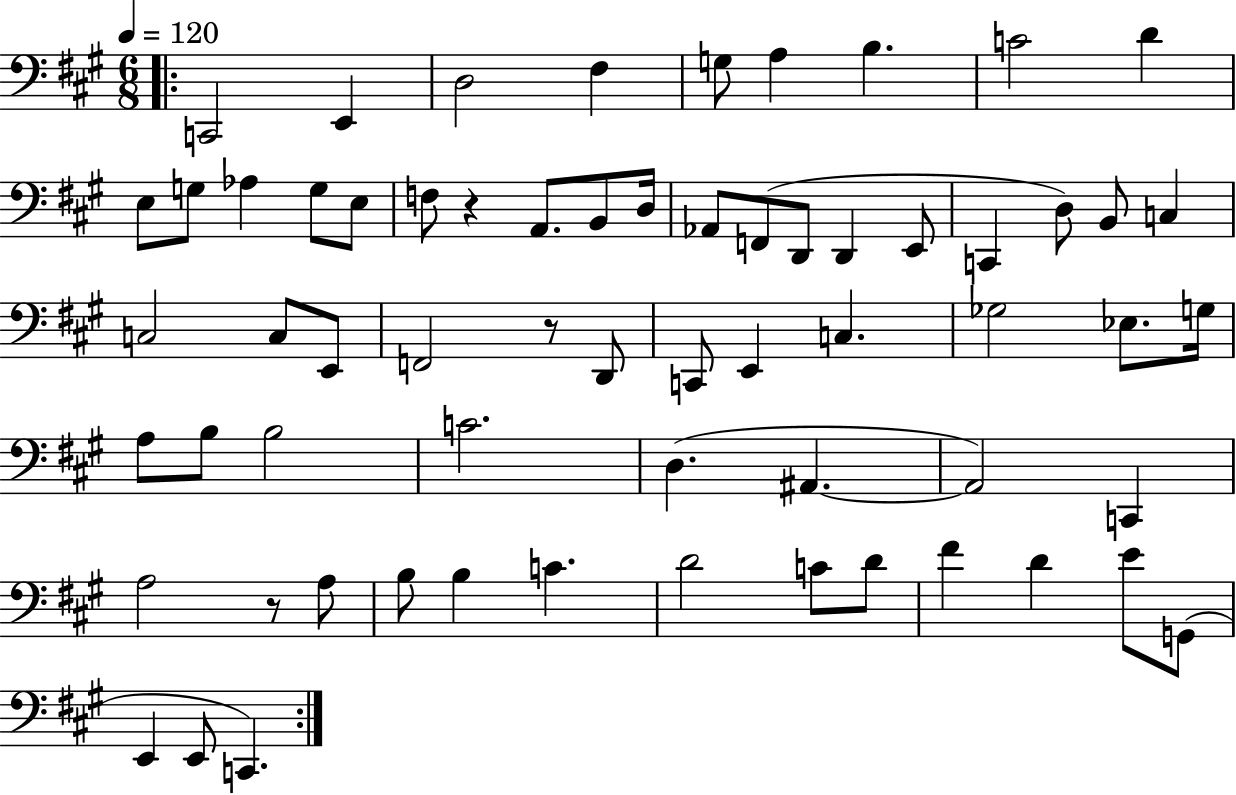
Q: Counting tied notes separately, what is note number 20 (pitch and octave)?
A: F2